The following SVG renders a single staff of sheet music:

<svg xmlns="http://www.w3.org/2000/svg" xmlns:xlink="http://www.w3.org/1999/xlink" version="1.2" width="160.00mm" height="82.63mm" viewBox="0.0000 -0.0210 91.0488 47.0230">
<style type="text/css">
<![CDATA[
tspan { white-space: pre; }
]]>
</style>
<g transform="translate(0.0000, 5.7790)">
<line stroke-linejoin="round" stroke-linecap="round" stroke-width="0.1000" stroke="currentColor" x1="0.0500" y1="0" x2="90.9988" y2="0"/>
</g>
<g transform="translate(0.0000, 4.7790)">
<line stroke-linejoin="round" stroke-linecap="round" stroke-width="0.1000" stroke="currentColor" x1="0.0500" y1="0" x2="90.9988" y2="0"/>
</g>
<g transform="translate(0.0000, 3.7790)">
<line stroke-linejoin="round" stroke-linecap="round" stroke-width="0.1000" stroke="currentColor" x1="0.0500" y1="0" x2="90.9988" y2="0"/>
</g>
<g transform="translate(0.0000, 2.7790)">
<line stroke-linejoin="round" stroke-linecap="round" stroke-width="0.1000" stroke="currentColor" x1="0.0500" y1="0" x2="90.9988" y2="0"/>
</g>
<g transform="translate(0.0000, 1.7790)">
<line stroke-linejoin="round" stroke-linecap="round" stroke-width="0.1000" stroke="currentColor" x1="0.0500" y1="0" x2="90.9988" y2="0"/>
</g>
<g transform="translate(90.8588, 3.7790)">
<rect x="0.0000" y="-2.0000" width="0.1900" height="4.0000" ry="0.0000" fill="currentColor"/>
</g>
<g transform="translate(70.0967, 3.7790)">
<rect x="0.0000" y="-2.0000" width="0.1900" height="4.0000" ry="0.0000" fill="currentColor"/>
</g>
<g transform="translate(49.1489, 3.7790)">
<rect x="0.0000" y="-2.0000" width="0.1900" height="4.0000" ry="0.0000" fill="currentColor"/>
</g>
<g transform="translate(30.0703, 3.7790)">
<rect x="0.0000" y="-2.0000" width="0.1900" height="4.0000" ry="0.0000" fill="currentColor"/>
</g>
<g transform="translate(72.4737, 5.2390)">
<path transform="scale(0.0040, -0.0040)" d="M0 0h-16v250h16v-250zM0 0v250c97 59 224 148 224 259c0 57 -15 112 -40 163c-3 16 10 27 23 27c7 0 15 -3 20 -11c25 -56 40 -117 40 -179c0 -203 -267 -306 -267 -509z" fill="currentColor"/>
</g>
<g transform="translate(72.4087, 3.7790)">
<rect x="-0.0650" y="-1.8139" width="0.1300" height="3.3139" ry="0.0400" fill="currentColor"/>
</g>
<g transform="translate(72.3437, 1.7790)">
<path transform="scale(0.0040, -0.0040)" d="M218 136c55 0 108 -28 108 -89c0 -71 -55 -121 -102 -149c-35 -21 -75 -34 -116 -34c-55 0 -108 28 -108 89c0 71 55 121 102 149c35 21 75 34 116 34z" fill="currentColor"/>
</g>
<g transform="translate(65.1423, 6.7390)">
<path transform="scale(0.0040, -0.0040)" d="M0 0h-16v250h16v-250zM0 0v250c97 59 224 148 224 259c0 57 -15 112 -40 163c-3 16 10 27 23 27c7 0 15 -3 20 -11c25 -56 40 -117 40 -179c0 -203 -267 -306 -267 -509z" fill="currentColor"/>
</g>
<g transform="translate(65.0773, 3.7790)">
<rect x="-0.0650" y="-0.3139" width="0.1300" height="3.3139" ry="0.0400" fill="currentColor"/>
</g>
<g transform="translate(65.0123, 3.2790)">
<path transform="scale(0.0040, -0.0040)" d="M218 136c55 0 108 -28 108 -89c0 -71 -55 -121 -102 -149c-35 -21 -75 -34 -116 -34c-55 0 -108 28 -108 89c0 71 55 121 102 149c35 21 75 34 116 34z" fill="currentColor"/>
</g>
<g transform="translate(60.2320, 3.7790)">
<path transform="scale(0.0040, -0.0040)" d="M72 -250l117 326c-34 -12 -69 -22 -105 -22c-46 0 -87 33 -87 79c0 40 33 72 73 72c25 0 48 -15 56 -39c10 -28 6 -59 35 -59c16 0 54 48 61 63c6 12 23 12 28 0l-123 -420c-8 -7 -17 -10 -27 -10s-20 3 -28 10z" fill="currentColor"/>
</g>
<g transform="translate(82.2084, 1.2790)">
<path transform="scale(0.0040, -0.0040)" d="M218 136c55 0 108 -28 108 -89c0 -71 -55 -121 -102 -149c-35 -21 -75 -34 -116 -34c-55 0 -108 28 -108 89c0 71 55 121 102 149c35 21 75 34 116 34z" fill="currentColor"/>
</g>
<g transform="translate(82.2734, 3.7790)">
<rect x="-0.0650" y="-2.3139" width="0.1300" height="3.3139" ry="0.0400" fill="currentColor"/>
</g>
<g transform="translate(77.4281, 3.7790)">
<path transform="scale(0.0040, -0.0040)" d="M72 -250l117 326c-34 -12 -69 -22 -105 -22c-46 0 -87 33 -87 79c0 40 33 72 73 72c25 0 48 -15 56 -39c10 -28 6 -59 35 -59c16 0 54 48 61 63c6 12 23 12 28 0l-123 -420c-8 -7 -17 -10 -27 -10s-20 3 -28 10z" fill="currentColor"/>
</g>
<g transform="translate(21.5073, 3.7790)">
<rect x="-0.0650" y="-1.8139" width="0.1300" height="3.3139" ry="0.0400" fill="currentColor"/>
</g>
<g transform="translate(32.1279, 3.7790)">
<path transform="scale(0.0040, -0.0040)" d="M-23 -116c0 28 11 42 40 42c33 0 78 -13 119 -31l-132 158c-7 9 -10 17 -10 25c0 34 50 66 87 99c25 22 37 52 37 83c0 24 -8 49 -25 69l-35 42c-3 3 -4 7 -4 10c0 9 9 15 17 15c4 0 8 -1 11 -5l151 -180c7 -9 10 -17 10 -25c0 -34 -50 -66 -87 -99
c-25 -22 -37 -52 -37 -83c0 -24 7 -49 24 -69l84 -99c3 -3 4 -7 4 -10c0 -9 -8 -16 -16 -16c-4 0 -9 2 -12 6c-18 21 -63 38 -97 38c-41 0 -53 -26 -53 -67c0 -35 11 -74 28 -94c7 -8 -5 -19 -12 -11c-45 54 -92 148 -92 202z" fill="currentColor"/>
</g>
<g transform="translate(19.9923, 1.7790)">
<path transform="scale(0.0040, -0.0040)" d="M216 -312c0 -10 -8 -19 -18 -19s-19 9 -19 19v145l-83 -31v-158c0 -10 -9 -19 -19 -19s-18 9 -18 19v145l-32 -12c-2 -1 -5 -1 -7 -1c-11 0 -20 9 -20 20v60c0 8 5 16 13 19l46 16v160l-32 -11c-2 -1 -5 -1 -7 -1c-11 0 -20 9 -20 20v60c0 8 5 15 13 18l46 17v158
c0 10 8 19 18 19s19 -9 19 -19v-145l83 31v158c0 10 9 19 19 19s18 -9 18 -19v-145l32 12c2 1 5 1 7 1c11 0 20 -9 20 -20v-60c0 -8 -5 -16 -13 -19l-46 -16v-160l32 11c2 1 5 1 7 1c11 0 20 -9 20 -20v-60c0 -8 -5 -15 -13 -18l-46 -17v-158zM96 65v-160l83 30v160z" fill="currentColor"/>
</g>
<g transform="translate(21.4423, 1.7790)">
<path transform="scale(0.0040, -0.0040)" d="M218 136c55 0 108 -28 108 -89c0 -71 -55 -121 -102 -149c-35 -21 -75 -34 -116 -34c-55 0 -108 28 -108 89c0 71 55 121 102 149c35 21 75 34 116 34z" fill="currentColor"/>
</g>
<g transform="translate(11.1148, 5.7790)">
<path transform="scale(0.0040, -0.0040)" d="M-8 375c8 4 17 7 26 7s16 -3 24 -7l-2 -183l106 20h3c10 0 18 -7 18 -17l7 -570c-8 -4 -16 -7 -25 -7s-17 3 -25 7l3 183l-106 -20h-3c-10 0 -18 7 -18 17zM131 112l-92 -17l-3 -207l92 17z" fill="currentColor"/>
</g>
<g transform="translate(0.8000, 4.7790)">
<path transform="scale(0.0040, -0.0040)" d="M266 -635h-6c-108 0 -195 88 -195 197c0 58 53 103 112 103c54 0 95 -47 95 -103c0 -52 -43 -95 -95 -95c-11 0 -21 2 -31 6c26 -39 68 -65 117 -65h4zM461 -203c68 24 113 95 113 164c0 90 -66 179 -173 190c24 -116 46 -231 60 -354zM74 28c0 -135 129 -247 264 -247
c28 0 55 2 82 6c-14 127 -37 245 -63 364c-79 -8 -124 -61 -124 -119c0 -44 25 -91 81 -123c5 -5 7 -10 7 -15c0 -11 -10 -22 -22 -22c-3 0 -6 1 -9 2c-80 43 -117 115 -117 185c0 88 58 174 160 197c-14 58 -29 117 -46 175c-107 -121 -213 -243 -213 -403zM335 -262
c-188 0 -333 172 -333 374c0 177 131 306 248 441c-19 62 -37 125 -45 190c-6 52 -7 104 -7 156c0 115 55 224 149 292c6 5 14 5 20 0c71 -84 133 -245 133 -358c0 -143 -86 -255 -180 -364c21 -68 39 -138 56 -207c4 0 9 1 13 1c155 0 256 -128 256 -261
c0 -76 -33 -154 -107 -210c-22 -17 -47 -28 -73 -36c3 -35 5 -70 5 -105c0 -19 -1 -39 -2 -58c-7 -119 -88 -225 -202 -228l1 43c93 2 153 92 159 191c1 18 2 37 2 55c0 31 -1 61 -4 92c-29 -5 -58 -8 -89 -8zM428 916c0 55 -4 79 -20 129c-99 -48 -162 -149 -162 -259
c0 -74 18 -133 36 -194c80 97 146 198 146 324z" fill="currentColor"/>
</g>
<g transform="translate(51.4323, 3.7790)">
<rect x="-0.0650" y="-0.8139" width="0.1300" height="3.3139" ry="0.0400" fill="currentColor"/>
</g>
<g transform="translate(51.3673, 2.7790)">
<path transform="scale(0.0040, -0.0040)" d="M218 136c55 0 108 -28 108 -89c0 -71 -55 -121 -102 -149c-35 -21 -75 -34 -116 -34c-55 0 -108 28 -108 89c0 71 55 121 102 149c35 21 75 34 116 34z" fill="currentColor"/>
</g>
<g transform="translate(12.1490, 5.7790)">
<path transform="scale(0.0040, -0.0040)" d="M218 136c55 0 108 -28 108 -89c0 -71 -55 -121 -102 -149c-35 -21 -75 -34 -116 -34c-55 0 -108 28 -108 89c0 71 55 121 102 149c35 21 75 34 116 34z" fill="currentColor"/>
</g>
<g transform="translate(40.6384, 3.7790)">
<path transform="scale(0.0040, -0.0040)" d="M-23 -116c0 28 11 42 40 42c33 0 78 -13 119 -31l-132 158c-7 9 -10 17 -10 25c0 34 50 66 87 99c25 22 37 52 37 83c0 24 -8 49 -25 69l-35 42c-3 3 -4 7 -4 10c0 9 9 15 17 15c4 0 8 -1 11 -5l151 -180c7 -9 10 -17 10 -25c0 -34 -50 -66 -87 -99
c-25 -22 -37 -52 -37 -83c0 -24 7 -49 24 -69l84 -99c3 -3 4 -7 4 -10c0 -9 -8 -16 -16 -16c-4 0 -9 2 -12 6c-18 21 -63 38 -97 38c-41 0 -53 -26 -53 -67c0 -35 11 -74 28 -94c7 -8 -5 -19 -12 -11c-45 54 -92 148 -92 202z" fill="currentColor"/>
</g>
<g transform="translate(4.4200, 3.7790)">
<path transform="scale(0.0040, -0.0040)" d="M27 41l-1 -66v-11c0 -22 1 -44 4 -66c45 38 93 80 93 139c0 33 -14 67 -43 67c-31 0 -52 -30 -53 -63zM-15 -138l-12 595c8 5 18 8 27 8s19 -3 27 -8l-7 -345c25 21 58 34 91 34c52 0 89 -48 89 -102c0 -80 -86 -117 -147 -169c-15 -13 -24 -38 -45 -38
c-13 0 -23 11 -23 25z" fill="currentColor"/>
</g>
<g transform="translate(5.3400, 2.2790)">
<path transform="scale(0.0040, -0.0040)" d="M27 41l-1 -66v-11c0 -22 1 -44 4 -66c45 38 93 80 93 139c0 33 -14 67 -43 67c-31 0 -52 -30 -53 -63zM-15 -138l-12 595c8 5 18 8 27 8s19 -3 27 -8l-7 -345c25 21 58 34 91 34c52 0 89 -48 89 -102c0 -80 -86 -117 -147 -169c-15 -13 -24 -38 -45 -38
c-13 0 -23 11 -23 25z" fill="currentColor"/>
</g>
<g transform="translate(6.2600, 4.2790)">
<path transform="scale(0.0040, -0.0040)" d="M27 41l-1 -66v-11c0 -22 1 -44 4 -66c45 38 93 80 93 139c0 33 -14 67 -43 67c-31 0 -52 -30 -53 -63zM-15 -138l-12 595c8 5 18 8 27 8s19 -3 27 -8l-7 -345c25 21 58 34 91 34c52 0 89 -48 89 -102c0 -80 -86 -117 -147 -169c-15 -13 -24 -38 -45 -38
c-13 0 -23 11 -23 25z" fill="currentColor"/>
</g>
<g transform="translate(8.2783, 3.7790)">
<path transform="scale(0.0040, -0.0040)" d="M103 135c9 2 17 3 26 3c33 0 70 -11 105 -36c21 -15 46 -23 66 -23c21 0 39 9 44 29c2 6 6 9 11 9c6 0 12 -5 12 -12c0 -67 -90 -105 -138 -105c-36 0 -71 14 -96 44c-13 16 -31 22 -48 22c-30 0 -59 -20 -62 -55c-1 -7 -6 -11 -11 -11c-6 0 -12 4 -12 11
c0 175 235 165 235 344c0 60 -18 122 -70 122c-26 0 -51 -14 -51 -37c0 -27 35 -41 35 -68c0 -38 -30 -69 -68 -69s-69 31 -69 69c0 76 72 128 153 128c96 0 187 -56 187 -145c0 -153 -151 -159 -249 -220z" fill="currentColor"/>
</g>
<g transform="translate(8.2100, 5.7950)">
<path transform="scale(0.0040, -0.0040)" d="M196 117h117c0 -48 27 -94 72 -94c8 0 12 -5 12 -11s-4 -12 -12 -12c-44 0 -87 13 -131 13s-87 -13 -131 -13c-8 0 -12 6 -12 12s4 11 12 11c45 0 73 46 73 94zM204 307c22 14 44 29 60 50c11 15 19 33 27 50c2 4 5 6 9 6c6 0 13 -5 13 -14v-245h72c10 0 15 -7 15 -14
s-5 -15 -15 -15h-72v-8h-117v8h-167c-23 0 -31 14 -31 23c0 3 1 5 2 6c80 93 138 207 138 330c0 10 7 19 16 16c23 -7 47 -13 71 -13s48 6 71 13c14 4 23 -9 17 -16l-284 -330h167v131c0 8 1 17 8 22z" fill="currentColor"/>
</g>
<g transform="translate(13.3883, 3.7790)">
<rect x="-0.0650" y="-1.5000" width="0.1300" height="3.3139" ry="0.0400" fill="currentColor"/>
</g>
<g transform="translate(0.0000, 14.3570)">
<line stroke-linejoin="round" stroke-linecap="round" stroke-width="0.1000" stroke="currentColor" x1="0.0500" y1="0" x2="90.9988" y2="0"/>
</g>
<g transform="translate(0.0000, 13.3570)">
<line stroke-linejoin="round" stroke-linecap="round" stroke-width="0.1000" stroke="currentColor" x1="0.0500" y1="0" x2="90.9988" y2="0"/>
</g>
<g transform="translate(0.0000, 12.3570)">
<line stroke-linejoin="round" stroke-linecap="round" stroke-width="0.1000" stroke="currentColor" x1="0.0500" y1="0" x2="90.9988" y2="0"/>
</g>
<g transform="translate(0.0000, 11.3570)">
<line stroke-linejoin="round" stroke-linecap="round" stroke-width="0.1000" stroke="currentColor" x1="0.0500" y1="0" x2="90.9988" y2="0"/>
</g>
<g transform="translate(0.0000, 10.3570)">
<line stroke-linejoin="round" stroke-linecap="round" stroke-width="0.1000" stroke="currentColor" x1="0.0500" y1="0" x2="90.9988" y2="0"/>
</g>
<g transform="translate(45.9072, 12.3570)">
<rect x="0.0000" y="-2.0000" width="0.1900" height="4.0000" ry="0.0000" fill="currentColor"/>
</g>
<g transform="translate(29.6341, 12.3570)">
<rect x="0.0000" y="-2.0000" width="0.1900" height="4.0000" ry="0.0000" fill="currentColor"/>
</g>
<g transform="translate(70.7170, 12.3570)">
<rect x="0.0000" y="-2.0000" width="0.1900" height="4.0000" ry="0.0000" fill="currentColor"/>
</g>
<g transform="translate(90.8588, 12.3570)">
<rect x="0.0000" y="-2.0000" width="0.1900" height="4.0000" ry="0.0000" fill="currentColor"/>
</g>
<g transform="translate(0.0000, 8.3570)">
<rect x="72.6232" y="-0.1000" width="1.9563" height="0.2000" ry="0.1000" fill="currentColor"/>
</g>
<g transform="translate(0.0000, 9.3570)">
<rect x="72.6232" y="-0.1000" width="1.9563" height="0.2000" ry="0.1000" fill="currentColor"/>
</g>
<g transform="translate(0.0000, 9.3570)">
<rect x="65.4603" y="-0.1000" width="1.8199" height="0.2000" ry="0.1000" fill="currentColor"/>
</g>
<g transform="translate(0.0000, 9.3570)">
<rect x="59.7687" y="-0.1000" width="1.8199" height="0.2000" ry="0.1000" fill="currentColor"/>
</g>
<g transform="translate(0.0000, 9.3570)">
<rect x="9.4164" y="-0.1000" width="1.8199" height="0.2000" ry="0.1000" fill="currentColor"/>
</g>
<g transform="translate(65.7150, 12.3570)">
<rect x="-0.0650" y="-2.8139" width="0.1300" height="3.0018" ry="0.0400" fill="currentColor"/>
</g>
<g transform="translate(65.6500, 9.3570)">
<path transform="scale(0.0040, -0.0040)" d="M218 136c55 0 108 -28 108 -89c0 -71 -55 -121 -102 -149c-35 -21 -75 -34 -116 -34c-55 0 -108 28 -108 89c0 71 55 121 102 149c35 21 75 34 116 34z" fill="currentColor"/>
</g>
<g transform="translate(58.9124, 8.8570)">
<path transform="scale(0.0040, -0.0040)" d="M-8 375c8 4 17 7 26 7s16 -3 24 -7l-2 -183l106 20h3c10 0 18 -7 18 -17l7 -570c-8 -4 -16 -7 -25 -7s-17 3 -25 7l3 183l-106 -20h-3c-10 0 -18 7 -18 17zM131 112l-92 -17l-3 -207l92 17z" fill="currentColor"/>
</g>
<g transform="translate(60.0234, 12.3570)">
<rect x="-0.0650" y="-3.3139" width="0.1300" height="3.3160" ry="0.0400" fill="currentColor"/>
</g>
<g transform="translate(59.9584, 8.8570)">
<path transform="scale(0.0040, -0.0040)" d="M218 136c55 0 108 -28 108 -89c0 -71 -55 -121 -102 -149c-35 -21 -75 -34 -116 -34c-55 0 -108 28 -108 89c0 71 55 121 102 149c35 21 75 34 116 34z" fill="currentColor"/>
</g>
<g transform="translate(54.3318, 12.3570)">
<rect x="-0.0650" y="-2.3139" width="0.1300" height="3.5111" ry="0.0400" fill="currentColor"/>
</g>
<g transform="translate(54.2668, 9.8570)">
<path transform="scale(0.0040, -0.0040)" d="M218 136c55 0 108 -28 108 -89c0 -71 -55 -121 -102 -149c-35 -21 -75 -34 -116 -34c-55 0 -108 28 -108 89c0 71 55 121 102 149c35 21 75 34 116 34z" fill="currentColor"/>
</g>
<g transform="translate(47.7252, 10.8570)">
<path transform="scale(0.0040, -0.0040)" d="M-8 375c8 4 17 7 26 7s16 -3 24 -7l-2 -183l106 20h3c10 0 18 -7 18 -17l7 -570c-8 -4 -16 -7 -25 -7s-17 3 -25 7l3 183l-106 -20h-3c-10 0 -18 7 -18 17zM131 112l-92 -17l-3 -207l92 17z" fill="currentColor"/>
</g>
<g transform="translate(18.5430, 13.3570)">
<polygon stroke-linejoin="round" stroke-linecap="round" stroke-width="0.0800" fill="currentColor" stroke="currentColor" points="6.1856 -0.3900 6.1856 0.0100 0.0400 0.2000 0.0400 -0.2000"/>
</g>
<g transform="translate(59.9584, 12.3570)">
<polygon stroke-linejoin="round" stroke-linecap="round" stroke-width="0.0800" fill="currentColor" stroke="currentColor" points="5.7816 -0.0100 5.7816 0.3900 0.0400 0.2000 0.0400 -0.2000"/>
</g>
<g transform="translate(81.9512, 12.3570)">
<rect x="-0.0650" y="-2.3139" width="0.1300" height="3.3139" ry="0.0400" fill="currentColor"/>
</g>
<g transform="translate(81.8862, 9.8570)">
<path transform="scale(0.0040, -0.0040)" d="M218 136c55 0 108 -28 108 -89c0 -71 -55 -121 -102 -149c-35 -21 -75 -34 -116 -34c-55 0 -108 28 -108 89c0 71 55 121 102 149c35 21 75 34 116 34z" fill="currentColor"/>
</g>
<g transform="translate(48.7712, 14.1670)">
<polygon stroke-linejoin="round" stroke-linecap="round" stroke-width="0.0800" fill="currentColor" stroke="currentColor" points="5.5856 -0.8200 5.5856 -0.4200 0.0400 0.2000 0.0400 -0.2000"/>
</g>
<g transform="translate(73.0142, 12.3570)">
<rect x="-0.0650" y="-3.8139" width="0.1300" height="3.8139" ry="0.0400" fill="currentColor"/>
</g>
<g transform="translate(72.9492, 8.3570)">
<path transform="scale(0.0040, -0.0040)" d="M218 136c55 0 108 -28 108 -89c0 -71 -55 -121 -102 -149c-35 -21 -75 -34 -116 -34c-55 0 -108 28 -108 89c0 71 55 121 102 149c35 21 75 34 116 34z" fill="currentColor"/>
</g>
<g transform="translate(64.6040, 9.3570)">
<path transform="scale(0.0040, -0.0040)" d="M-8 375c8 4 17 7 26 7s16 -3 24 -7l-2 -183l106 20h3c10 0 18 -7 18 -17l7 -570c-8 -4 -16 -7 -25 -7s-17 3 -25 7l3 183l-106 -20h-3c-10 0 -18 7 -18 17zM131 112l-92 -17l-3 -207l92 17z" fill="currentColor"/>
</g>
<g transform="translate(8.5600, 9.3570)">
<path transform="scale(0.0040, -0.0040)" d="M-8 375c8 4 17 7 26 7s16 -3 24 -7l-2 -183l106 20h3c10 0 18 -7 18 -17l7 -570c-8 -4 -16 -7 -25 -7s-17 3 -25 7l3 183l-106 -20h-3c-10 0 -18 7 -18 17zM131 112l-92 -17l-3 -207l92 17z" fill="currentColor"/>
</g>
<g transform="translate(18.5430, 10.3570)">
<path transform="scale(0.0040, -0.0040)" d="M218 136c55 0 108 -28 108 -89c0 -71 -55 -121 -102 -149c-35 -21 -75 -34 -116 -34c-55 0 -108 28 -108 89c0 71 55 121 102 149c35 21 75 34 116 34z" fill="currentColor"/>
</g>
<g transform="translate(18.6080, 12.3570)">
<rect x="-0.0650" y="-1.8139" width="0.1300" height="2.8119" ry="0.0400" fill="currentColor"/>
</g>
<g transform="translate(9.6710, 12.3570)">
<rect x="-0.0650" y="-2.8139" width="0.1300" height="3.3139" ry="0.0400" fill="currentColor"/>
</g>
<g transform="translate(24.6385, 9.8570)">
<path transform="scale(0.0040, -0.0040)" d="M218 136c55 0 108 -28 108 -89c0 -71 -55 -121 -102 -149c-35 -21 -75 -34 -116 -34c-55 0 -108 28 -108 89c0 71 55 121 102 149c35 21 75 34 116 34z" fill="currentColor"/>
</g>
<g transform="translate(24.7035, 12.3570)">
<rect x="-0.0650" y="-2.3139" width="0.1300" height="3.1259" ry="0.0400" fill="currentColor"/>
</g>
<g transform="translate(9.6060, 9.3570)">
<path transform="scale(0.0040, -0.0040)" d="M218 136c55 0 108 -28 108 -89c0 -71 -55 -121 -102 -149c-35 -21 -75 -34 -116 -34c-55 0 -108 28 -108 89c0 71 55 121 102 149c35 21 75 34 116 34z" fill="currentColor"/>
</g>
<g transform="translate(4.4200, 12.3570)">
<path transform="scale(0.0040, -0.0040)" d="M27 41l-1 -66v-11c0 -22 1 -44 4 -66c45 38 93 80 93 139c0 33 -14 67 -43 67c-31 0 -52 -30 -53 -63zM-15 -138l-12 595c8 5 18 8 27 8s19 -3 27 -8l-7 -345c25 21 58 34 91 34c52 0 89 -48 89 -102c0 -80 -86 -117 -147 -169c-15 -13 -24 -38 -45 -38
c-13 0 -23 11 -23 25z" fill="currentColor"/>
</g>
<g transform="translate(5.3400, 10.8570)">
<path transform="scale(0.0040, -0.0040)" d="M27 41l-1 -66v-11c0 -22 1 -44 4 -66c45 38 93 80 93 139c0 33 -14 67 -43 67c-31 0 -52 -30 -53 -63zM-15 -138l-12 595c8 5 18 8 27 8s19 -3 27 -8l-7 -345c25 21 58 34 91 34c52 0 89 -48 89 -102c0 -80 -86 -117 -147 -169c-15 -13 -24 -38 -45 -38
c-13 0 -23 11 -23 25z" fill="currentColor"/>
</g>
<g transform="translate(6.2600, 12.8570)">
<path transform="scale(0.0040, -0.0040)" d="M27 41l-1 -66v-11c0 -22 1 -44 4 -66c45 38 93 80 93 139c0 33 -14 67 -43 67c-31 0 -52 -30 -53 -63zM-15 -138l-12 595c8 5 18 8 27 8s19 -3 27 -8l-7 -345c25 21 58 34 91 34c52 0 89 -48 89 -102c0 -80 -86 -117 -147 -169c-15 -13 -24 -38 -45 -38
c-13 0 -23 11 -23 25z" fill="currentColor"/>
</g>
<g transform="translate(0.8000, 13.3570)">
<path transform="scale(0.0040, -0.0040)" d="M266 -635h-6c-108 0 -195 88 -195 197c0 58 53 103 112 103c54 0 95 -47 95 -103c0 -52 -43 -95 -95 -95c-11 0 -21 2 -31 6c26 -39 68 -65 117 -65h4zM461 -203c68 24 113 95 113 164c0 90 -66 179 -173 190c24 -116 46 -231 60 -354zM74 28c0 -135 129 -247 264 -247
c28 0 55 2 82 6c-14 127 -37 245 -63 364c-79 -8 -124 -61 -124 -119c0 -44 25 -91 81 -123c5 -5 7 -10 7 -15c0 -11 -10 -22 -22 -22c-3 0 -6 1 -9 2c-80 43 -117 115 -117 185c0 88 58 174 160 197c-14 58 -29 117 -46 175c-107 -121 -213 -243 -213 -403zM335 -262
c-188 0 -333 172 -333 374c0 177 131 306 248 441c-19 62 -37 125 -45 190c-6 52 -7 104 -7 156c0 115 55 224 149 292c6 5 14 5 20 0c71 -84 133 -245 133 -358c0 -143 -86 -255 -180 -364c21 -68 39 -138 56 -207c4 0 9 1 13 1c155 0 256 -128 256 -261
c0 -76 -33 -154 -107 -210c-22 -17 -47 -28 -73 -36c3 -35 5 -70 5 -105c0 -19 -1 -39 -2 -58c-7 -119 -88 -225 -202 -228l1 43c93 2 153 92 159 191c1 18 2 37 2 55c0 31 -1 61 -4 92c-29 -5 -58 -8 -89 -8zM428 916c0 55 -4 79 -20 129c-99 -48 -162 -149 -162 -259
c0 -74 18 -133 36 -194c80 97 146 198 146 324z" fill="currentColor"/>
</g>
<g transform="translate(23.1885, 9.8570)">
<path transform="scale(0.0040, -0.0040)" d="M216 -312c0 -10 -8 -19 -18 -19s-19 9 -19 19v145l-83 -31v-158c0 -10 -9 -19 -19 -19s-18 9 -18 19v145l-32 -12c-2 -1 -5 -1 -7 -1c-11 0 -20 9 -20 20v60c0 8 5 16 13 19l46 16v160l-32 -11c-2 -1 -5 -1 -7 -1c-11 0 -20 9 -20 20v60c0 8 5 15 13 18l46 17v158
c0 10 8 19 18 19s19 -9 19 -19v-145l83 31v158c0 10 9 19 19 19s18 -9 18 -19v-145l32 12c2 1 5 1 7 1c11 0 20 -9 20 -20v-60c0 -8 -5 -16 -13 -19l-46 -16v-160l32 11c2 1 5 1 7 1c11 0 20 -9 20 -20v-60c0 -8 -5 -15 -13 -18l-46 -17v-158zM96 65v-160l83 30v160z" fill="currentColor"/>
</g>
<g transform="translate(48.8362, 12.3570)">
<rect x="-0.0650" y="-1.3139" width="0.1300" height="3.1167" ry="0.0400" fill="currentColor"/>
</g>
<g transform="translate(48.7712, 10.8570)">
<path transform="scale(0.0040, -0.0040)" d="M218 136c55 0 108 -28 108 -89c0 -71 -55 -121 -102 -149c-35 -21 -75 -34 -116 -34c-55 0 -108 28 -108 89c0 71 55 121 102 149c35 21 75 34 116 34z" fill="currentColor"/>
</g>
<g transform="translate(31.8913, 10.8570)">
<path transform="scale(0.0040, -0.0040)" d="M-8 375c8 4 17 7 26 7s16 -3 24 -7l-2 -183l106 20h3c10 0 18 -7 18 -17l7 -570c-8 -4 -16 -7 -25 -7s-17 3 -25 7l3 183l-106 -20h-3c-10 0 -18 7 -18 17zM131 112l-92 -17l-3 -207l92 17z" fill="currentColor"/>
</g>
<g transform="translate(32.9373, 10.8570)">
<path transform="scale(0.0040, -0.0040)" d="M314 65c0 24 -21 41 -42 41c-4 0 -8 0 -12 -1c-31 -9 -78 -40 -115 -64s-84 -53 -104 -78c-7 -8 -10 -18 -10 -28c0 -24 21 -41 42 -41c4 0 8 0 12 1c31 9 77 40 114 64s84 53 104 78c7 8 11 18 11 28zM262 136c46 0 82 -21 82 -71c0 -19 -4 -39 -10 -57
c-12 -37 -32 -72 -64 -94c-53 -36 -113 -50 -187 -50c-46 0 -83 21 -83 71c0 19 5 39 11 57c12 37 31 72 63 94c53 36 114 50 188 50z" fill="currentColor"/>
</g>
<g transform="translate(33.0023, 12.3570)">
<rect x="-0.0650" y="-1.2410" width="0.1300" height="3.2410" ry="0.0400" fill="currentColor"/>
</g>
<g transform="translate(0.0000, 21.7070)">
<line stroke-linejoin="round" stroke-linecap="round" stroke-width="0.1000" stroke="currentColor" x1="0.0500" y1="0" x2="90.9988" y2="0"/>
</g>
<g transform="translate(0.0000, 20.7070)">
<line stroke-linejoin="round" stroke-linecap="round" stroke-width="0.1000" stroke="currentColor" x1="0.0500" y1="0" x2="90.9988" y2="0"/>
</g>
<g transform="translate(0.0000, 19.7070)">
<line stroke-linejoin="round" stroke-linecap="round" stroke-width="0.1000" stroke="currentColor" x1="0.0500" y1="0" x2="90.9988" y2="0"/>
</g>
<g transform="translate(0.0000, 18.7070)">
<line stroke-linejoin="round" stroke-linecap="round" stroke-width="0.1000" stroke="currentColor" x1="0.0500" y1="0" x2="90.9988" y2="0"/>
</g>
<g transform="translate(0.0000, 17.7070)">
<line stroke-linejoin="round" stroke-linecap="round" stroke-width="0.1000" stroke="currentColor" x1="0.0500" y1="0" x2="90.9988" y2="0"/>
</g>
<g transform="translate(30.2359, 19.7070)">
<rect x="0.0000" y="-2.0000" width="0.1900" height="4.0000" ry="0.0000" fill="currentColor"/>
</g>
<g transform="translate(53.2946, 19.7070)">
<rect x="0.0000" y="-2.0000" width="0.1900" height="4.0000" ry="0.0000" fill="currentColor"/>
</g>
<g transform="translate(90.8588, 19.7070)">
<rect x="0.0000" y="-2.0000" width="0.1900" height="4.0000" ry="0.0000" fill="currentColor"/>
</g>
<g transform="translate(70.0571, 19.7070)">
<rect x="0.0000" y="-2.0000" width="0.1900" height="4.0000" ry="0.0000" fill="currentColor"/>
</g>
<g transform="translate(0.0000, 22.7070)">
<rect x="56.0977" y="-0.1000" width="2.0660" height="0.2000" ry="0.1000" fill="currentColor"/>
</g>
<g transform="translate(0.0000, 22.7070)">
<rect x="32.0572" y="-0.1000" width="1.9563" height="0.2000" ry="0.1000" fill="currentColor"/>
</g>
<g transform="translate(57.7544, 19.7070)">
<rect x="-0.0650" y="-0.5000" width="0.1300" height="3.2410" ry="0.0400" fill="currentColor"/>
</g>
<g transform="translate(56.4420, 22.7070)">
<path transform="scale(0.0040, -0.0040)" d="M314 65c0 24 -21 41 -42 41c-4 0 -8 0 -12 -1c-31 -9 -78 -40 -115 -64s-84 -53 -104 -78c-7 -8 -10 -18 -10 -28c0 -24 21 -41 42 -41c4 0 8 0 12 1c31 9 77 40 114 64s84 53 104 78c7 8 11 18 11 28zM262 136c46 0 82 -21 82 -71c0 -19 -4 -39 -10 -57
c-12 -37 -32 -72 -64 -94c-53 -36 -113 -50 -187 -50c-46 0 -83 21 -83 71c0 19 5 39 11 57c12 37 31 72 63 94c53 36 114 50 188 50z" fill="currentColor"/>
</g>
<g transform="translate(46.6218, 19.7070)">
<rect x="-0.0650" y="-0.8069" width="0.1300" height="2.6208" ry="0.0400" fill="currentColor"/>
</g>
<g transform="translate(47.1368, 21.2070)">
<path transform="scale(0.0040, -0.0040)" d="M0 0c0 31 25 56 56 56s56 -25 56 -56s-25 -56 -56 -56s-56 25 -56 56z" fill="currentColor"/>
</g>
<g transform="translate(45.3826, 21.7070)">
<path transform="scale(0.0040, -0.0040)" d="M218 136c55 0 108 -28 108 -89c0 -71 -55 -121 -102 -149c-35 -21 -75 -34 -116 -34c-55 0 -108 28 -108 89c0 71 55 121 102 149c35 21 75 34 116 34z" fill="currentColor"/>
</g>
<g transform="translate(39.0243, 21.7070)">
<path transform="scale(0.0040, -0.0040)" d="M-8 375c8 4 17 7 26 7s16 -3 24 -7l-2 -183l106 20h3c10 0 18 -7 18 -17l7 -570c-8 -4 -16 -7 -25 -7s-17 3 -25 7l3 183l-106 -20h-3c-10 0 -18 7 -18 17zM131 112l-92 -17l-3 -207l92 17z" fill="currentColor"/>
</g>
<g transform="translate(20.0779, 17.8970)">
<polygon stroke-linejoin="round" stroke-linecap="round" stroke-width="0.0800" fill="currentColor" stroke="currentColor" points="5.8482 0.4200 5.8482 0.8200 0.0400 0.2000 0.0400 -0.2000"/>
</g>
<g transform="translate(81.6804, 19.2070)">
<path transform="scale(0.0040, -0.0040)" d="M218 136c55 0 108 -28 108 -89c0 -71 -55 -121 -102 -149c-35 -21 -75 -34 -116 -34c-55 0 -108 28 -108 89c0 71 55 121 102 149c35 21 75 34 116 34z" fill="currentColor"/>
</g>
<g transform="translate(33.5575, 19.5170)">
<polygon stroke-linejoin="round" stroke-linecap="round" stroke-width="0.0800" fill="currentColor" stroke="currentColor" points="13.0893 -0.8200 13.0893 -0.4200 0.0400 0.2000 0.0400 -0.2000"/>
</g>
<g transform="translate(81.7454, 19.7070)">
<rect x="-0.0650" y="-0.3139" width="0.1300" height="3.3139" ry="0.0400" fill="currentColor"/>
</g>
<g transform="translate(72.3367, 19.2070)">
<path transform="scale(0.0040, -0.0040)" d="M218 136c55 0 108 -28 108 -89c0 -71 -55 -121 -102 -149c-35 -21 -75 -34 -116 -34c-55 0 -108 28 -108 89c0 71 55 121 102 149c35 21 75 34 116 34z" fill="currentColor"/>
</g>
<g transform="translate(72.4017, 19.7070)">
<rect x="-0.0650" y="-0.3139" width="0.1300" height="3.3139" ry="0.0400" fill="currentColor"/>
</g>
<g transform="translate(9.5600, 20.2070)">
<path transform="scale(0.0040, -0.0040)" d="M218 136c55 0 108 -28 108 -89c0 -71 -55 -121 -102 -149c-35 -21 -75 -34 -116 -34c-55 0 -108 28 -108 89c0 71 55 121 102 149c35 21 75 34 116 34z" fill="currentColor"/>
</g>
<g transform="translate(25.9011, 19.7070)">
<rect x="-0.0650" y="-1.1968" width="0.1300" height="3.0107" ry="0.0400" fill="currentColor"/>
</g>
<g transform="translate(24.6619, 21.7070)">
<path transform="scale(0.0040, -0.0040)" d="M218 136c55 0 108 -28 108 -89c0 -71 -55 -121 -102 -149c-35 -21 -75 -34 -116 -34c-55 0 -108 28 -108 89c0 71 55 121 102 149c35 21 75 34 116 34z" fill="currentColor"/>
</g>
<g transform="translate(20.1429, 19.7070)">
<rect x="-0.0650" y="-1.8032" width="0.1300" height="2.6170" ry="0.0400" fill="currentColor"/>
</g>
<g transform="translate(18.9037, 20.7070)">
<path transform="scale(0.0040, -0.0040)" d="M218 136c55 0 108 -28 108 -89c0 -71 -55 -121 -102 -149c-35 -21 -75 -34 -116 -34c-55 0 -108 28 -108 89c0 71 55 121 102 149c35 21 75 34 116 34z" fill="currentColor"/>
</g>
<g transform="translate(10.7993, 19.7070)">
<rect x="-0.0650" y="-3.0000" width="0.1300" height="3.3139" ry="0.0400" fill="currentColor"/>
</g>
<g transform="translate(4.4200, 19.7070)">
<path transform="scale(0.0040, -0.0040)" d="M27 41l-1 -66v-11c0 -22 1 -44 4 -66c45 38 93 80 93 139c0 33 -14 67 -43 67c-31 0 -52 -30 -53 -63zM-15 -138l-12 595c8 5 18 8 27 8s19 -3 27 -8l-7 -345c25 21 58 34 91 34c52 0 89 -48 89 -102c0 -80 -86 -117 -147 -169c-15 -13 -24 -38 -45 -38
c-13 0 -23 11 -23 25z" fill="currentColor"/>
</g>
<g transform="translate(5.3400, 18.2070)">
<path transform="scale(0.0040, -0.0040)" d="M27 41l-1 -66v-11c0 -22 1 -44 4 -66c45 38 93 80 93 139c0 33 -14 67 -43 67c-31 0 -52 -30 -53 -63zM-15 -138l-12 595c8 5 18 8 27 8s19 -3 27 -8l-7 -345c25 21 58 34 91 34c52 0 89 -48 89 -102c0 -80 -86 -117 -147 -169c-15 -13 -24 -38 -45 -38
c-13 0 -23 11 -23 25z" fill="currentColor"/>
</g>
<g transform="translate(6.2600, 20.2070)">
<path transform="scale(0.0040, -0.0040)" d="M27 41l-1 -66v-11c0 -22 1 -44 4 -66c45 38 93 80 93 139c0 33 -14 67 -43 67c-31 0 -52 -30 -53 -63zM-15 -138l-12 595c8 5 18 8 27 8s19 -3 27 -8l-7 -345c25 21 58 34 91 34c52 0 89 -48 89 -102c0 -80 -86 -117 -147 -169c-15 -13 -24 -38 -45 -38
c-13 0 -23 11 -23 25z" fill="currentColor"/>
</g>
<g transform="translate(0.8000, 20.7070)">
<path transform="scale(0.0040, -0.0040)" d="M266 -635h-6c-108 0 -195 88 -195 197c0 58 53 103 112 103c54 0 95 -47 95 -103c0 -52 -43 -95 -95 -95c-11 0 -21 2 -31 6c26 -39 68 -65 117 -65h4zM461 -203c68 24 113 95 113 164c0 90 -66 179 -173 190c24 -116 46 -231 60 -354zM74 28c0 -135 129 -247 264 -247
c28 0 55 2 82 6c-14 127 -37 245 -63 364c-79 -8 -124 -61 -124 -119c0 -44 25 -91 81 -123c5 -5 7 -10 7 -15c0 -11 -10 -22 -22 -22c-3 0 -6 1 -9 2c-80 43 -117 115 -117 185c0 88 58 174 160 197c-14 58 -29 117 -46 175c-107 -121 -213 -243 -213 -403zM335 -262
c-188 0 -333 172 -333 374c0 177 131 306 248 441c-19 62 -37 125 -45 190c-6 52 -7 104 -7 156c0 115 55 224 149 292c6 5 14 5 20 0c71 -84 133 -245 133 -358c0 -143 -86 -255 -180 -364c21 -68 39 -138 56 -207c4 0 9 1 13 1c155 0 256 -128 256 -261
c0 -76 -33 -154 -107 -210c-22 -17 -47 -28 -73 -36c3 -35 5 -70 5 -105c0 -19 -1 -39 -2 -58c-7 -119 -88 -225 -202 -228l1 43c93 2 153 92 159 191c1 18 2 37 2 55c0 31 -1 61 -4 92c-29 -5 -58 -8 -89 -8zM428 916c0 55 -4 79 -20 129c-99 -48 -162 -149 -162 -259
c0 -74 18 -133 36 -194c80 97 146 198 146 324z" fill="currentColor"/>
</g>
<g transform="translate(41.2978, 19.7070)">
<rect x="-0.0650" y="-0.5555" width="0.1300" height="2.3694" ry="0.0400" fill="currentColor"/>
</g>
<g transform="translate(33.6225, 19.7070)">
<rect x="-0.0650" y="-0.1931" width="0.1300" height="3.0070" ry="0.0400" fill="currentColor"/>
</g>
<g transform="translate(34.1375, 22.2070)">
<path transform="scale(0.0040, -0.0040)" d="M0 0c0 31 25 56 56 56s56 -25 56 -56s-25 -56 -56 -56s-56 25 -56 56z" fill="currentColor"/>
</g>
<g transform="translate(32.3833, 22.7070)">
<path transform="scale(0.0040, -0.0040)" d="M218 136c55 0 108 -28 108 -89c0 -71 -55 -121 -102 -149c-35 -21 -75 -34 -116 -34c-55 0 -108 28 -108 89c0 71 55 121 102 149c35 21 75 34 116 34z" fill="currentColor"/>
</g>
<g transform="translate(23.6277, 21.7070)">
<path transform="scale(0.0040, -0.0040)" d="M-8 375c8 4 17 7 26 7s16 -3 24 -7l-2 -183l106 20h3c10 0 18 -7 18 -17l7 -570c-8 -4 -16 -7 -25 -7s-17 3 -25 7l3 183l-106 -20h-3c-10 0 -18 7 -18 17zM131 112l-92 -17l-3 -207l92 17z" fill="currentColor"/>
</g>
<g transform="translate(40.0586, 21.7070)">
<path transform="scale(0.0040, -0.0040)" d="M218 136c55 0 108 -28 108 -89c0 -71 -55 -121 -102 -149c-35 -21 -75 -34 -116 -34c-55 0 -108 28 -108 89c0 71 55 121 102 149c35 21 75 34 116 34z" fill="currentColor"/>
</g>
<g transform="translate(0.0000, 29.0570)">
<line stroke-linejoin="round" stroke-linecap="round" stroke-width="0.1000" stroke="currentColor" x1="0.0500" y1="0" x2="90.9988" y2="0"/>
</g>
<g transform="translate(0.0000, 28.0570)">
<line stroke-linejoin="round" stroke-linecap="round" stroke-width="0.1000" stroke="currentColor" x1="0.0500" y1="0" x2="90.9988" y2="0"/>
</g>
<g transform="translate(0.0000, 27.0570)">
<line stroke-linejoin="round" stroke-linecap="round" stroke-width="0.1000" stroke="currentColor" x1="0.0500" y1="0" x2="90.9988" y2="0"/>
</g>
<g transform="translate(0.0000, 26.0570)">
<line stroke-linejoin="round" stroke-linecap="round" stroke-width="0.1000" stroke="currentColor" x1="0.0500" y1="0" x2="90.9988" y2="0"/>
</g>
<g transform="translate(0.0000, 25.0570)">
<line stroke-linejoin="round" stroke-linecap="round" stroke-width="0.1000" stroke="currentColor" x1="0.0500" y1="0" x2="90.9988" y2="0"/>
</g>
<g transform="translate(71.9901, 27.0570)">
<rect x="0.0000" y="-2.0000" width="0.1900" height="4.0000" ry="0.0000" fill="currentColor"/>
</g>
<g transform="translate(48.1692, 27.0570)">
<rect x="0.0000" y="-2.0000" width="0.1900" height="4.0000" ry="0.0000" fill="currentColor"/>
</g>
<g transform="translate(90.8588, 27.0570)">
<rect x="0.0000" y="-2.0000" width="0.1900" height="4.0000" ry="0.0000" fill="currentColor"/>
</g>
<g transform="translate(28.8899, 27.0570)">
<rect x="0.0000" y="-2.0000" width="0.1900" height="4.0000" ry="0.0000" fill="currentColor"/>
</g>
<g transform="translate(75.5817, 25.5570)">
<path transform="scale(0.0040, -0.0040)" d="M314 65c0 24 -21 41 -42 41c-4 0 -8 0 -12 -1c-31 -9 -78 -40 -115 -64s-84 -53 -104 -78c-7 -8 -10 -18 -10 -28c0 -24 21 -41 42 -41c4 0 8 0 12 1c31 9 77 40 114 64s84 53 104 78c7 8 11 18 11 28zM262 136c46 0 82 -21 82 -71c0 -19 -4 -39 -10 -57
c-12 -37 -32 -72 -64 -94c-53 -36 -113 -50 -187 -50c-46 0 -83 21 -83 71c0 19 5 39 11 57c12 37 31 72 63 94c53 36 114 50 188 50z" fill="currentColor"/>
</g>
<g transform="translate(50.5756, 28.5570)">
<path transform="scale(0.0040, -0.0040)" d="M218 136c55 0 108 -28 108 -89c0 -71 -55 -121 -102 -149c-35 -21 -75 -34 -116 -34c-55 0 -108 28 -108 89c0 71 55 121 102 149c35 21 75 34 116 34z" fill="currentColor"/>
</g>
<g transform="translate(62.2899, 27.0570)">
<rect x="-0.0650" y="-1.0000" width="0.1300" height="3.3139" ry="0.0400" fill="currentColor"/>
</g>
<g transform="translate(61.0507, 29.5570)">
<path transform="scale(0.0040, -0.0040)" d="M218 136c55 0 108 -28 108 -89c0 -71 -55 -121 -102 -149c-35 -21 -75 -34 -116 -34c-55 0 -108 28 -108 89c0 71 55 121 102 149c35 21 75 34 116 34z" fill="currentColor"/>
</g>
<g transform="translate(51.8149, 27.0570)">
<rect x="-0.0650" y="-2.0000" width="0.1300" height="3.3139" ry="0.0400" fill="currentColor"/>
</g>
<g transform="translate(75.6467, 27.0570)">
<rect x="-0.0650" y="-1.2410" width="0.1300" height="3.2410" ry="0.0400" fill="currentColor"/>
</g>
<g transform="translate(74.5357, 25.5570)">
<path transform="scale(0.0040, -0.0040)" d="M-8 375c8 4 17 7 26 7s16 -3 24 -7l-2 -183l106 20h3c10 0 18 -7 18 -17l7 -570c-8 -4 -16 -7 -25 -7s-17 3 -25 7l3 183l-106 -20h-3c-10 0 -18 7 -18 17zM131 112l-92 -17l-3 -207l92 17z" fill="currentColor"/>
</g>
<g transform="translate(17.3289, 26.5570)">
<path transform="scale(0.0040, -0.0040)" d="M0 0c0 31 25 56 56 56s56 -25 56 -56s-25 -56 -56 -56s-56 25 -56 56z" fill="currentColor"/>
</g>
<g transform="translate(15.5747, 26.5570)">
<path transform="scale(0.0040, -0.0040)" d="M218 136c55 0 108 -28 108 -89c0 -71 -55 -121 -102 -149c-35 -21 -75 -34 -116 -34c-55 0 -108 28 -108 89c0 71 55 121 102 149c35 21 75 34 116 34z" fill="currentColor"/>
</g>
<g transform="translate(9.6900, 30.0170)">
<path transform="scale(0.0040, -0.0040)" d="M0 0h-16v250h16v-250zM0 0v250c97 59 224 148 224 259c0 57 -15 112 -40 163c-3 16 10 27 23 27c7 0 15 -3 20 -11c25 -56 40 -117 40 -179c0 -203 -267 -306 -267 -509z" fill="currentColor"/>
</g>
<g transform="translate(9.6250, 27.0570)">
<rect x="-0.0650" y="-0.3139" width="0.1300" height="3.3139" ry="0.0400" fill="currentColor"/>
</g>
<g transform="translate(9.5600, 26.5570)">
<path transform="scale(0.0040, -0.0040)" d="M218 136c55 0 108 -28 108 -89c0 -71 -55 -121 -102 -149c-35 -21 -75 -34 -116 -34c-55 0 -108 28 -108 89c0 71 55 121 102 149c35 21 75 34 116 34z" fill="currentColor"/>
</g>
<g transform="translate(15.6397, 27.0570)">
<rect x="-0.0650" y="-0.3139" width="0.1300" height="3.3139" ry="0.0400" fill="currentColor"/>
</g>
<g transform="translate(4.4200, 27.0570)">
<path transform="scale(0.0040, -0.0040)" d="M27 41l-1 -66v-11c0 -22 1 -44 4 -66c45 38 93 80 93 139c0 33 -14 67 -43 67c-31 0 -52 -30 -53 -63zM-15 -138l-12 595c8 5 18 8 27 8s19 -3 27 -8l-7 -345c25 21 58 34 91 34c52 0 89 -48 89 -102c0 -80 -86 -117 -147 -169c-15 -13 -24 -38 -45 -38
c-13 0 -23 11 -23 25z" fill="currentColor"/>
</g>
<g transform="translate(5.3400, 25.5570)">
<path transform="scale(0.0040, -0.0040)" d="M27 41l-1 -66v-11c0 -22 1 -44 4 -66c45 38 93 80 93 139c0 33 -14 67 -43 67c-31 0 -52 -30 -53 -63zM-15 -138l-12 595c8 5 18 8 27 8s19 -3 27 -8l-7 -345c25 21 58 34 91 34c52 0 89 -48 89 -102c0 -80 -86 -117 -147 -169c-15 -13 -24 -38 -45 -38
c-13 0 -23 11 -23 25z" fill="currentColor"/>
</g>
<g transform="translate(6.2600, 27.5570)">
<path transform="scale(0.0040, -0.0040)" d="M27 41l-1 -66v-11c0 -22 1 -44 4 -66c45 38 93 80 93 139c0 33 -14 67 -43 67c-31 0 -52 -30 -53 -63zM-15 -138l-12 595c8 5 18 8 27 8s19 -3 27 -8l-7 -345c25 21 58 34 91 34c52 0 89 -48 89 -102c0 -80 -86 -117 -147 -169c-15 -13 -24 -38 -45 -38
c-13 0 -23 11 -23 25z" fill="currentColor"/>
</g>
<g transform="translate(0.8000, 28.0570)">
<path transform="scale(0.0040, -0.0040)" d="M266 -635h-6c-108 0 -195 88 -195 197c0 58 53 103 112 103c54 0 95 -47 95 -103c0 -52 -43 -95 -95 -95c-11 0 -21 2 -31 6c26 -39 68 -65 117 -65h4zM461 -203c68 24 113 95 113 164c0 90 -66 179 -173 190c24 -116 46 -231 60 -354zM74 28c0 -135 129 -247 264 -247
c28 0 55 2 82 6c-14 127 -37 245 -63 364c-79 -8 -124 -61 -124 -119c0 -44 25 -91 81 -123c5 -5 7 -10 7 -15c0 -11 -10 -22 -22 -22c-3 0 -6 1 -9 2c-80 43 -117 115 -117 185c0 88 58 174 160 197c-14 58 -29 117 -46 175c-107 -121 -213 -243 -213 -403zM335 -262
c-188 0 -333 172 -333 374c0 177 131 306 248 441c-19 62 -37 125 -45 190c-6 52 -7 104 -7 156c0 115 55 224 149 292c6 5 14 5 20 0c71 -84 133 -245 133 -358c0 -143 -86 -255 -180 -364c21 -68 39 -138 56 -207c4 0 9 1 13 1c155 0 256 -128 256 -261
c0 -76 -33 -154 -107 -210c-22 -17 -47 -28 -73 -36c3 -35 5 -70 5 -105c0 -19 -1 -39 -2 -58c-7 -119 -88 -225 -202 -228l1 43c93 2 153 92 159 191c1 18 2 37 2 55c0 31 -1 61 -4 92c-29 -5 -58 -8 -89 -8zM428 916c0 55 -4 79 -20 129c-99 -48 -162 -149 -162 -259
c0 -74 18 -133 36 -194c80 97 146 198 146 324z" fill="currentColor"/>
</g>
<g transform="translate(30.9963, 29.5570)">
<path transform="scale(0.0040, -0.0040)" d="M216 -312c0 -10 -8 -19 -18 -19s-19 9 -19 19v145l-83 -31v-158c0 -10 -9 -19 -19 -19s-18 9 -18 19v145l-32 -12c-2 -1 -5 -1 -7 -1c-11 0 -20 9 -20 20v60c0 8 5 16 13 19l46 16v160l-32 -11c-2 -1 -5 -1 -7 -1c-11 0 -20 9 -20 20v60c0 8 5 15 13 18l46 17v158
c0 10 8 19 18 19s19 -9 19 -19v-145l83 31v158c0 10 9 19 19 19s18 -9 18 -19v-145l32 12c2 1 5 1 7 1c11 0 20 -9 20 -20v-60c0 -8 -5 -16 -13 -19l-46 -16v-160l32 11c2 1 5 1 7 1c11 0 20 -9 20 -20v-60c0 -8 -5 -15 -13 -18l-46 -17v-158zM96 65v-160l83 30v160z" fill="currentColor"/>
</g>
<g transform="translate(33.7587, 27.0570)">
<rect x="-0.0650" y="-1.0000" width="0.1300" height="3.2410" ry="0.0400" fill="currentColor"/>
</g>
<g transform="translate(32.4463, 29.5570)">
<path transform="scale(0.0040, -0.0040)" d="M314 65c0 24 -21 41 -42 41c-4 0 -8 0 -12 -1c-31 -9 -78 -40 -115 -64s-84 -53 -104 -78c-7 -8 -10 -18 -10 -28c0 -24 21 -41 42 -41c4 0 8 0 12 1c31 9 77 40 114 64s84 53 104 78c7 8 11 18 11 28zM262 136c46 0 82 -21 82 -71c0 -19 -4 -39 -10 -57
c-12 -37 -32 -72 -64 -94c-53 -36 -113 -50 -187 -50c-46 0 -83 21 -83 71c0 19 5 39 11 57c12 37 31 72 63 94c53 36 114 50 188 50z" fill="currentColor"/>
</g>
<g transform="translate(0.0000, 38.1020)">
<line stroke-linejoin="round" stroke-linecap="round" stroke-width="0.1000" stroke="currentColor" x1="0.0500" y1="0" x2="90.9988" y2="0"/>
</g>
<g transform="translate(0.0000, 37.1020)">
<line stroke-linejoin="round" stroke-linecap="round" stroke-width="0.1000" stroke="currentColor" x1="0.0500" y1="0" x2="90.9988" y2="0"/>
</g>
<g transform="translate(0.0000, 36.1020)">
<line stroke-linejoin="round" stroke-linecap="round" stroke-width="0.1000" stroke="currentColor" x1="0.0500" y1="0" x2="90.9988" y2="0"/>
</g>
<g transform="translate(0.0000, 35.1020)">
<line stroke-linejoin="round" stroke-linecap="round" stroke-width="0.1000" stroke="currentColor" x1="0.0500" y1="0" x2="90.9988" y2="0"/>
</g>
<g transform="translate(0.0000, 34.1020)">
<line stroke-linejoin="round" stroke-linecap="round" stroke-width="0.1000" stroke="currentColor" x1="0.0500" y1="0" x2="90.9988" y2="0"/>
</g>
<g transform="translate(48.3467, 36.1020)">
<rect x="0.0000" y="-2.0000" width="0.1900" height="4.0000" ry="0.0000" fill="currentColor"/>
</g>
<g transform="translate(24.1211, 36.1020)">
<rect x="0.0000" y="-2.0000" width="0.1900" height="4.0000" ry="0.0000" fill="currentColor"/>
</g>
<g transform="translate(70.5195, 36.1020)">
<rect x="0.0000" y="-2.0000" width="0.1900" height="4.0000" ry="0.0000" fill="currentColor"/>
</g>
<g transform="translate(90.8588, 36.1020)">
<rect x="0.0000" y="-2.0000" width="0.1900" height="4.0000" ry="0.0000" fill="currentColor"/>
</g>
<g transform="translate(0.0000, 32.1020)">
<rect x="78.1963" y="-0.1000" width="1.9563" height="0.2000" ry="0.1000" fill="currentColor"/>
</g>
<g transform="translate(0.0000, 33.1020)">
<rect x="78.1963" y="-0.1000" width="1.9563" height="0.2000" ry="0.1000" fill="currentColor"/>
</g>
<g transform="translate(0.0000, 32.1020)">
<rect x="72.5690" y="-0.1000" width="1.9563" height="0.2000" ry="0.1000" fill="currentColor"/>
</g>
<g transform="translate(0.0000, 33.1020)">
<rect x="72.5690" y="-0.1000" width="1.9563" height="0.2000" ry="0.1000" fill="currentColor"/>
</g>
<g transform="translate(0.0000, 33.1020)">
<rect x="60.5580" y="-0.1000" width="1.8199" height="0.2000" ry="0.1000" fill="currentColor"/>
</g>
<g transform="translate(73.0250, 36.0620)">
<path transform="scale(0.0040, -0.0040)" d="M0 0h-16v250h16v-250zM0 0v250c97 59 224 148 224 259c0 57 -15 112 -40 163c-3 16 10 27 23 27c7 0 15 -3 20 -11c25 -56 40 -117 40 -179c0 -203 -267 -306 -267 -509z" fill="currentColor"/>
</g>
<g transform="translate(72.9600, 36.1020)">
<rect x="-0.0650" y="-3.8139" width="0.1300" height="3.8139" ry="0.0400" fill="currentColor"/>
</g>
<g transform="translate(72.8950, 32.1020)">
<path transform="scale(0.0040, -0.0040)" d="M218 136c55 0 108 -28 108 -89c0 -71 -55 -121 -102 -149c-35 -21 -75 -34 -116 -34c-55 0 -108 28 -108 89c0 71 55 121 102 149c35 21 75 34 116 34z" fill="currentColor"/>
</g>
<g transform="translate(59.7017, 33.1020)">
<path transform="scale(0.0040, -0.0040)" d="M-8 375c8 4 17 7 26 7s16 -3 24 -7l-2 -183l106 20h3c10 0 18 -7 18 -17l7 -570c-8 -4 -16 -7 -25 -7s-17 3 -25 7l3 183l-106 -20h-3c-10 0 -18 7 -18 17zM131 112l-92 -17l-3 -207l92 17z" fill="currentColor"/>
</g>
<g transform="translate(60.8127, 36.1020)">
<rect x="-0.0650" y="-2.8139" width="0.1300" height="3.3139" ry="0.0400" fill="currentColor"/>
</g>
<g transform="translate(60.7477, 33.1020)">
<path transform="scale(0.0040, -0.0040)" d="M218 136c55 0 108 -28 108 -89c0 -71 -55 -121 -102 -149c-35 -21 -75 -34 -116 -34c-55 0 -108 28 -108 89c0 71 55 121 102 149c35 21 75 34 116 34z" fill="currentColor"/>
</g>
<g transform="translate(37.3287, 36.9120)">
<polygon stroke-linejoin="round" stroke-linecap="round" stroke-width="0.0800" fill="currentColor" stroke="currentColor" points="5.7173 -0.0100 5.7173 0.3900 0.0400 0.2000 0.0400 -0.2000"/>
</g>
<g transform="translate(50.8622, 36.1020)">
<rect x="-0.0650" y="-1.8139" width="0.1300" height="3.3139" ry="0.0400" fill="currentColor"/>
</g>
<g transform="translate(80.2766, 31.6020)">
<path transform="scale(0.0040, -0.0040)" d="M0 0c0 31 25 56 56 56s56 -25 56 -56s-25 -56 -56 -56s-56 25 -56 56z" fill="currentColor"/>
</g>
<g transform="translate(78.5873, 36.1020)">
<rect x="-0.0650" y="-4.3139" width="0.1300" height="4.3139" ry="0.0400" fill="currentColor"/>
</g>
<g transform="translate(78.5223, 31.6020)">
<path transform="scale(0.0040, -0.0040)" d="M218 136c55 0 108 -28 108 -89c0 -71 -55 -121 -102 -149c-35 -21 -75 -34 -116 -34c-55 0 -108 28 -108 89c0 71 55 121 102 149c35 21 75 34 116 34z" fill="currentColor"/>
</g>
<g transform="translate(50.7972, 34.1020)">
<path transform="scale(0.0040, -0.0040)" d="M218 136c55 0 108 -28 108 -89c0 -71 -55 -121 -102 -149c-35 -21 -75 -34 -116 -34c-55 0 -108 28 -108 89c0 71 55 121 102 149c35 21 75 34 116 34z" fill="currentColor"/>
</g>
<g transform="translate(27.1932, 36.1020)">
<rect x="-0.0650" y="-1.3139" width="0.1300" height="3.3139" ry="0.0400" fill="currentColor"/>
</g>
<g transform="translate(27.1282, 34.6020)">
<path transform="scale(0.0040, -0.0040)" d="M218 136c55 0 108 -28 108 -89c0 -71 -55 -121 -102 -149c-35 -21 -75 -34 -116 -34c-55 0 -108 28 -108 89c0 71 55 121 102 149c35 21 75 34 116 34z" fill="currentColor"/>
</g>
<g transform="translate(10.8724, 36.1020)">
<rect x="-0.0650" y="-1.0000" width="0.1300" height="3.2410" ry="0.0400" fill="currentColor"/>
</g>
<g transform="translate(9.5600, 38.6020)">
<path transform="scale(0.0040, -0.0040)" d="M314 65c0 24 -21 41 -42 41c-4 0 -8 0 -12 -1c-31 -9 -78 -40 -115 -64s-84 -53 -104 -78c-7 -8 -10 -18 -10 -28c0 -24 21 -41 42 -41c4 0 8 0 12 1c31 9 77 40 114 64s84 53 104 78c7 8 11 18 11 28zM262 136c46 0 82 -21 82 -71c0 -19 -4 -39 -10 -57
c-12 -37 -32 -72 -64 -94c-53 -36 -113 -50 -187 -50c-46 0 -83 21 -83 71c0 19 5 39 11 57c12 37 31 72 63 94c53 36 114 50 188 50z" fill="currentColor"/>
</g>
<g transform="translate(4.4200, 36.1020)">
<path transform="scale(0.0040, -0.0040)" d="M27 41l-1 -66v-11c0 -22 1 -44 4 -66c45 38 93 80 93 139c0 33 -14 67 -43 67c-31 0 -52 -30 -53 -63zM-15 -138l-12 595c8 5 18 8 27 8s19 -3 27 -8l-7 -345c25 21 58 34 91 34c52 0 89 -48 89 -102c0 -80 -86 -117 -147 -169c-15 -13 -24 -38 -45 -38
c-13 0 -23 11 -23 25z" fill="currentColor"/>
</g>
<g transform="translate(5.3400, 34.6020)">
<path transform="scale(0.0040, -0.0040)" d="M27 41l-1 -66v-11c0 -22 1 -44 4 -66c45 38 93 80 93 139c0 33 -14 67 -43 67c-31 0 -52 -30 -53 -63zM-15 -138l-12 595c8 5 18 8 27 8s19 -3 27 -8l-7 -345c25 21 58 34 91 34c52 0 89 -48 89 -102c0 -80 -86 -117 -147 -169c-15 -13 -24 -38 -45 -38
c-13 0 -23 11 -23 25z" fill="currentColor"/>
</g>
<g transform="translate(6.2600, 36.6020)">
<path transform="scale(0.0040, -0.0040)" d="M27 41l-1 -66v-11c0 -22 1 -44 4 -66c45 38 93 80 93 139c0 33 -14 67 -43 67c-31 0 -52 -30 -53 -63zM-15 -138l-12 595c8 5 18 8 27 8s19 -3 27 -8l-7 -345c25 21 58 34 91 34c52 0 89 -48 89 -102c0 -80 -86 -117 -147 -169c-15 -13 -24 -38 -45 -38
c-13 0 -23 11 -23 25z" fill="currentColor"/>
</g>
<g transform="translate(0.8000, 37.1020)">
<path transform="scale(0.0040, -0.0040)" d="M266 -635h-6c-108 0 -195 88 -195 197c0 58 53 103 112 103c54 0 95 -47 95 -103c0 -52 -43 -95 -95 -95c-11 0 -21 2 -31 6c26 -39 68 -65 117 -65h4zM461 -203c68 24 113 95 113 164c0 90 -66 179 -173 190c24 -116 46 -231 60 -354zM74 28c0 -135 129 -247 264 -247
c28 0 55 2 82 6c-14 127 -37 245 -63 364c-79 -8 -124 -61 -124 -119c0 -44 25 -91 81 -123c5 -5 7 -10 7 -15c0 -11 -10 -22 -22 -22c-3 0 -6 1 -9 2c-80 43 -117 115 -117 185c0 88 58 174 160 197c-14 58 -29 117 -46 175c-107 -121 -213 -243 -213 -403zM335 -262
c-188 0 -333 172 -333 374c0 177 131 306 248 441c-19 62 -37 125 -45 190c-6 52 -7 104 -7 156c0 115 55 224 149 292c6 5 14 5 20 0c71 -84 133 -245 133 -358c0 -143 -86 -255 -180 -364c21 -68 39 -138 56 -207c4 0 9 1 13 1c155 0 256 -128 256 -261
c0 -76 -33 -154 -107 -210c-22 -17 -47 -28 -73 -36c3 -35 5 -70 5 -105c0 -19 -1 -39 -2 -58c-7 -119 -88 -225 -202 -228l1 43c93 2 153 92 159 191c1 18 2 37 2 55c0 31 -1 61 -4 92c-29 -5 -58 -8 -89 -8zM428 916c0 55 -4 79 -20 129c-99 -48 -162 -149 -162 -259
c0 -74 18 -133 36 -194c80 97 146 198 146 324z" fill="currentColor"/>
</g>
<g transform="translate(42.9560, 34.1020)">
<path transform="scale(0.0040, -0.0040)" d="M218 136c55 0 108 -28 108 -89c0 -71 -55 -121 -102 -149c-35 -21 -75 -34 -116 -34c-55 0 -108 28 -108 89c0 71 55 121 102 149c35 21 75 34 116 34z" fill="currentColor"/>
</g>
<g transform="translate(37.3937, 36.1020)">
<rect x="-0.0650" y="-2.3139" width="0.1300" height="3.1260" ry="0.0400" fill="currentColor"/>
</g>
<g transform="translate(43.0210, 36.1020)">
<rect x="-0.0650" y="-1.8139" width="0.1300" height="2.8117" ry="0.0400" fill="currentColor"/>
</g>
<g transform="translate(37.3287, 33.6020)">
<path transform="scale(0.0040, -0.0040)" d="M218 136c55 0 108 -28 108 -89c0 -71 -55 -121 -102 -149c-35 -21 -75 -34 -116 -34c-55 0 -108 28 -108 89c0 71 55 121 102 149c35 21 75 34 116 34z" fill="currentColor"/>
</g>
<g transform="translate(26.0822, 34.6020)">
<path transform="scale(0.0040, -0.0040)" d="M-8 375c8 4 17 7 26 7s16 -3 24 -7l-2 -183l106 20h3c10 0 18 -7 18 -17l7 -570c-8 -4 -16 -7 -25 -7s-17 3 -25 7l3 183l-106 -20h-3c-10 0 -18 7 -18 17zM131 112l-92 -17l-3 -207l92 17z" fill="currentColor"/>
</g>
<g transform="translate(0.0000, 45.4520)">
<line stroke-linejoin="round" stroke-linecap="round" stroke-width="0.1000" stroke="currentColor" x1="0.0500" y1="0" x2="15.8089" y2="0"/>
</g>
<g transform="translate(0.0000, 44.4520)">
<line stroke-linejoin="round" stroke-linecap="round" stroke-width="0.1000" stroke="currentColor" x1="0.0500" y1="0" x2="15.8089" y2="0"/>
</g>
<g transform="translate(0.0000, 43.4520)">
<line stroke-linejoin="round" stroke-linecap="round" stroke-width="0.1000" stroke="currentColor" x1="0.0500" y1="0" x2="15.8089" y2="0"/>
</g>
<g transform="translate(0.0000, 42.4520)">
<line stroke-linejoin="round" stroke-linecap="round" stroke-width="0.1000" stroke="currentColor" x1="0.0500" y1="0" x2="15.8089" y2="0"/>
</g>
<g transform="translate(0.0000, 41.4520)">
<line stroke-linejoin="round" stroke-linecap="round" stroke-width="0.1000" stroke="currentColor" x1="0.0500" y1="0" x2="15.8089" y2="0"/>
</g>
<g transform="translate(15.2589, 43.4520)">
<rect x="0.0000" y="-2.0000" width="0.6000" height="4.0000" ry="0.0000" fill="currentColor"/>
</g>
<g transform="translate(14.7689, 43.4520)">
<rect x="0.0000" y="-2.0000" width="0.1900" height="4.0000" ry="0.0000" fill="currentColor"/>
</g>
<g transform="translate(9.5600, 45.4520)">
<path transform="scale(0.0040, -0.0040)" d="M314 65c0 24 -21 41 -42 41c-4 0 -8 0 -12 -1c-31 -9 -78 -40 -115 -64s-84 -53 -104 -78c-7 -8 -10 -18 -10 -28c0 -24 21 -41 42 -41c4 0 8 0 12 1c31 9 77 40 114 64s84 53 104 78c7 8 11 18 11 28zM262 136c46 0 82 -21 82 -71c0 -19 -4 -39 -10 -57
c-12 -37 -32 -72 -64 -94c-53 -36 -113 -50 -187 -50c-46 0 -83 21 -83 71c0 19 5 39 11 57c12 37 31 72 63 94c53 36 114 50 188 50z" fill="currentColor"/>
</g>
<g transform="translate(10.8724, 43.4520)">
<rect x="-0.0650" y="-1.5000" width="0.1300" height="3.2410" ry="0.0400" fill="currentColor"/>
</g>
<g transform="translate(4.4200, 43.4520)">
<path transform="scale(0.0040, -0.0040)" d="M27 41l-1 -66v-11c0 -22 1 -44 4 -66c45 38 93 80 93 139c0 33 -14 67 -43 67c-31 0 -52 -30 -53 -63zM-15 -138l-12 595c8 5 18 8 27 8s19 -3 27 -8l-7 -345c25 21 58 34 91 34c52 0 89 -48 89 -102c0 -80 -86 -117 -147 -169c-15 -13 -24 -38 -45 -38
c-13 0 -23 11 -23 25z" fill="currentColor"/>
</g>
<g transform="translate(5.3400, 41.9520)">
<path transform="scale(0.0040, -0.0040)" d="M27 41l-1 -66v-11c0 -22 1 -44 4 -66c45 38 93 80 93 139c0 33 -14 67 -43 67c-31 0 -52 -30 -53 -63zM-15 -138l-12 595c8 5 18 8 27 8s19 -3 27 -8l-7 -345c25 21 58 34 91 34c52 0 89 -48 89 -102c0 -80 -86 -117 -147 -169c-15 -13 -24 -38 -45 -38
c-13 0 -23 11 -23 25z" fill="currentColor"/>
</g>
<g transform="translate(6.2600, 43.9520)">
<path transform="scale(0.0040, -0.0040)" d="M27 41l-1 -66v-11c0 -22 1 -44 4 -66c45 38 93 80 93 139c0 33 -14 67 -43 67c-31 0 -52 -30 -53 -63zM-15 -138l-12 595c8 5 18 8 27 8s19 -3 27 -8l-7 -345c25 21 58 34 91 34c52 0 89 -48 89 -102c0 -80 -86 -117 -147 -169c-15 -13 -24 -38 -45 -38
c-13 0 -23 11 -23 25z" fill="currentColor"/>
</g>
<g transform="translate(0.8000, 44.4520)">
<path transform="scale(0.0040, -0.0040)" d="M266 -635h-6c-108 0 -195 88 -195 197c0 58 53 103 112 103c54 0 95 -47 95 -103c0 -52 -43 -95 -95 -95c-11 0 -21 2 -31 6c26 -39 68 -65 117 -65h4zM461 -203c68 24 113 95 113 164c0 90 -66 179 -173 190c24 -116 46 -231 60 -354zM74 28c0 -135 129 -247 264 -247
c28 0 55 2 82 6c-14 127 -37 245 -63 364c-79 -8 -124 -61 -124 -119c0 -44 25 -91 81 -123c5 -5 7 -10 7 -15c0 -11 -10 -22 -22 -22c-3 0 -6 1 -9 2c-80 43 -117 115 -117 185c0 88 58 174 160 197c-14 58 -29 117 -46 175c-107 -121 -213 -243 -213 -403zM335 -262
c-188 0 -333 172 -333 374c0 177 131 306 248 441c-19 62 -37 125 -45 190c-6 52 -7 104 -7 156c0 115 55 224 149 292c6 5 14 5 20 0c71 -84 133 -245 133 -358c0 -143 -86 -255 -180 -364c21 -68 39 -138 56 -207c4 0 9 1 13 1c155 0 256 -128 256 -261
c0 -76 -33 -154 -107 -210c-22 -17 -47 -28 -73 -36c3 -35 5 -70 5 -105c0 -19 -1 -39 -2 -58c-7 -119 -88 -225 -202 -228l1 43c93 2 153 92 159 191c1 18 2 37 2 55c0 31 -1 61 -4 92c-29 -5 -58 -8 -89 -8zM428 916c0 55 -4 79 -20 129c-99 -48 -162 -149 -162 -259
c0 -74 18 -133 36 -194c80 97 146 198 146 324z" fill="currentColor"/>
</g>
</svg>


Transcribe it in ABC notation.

X:1
T:
M:2/4
L:1/8
K:Eb
=E2 ^f2 | z2 z2 | d2 z c | f z g2 |
=a2 f ^g | =e4 | =e g =b =a | c'2 g2 |
A2 G =E | C3/2 =E =E3/2 | C4 | c2 c2 |
c c3 | ^D4 | F2 D2 | =e4 |
D4 | =e2 g f | f2 =a2 | c' d'3 |
E4 |]